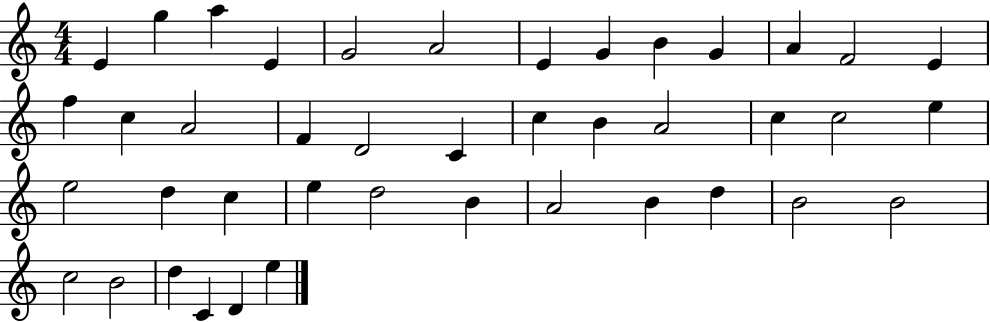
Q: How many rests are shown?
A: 0